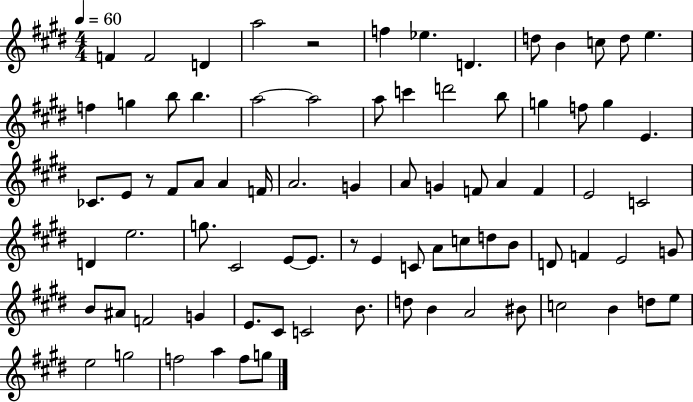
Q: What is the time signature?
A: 4/4